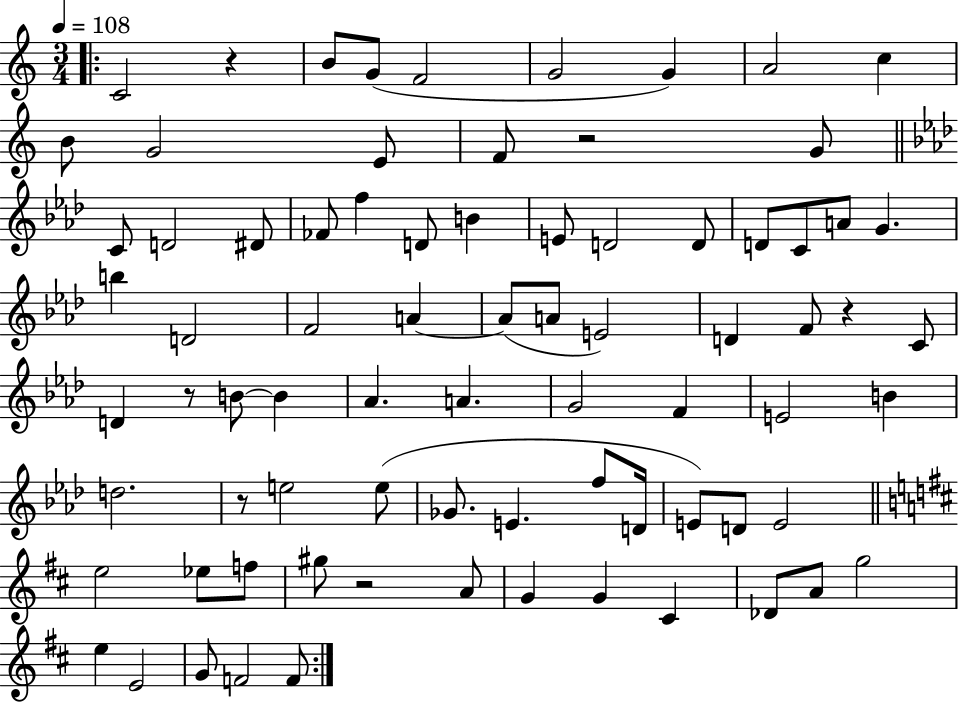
C4/h R/q B4/e G4/e F4/h G4/h G4/q A4/h C5/q B4/e G4/h E4/e F4/e R/h G4/e C4/e D4/h D#4/e Fb4/e F5/q D4/e B4/q E4/e D4/h D4/e D4/e C4/e A4/e G4/q. B5/q D4/h F4/h A4/q A4/e A4/e E4/h D4/q F4/e R/q C4/e D4/q R/e B4/e B4/q Ab4/q. A4/q. G4/h F4/q E4/h B4/q D5/h. R/e E5/h E5/e Gb4/e. E4/q. F5/e D4/s E4/e D4/e E4/h E5/h Eb5/e F5/e G#5/e R/h A4/e G4/q G4/q C#4/q Db4/e A4/e G5/h E5/q E4/h G4/e F4/h F4/e